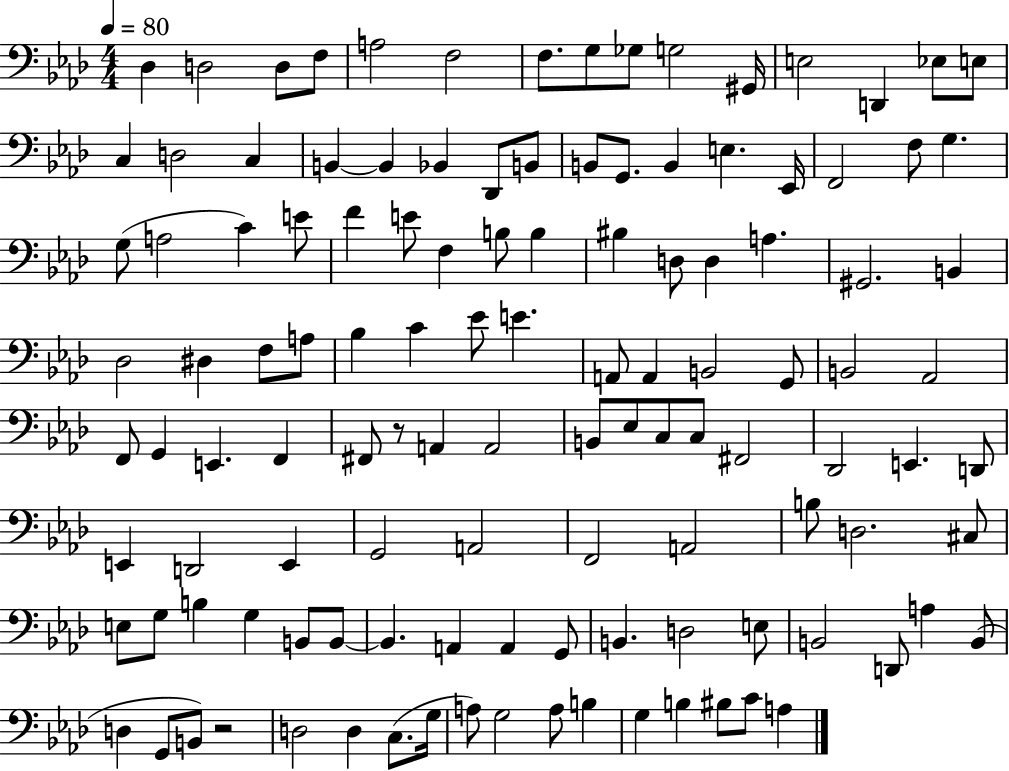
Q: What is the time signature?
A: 4/4